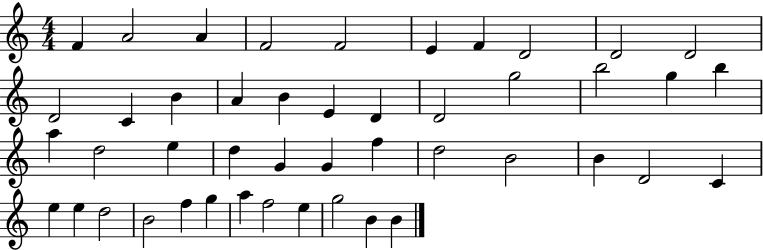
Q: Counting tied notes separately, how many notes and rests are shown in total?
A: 46